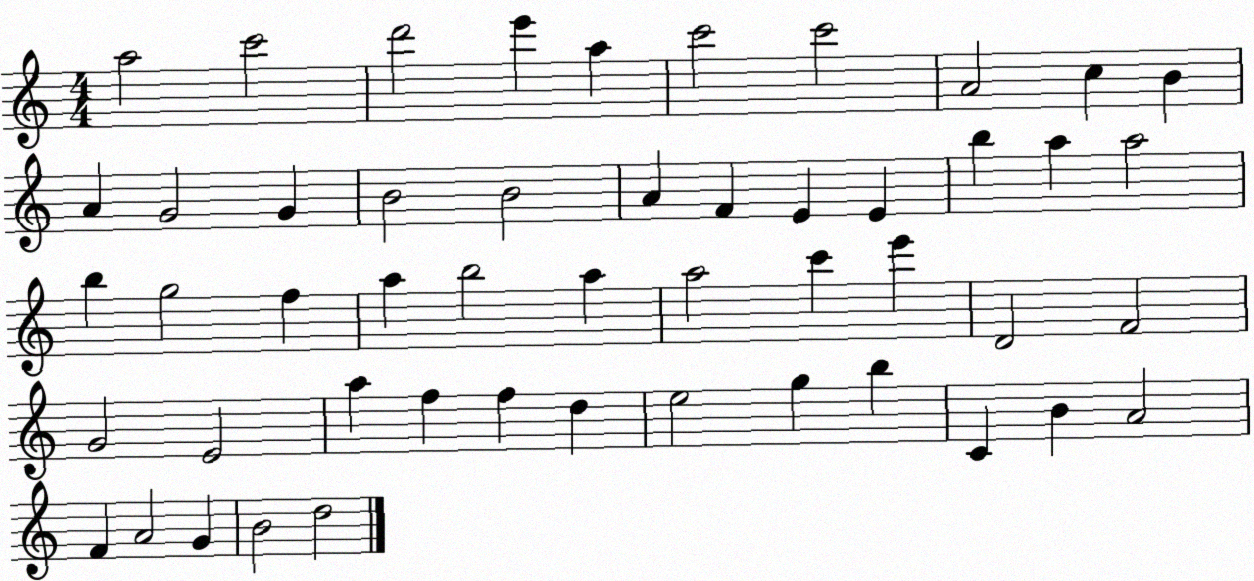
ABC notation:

X:1
T:
M:4/4
L:1/8
K:C
a4 c'4 | d'4 e'2 a2 | c'4 c'4 | A4 c2 B2 |
A2 G4 G2 | B4 B4 | A2 F2 E2 E2 | b2 a2 a4 |
b2 g4 f2 | a2 b4 a2 | a4 c'2 e'2 | D4 F4 |
G4 E4 | a2 f2 f2 d2 | e4 g2 b2 | C2 B2 A4 |
F2 A4 G2 | B4 d4 |]